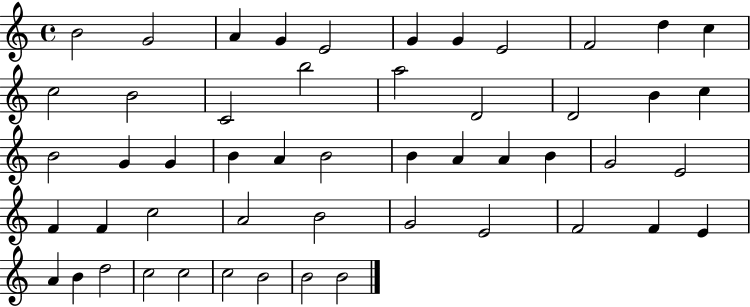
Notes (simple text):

B4/h G4/h A4/q G4/q E4/h G4/q G4/q E4/h F4/h D5/q C5/q C5/h B4/h C4/h B5/h A5/h D4/h D4/h B4/q C5/q B4/h G4/q G4/q B4/q A4/q B4/h B4/q A4/q A4/q B4/q G4/h E4/h F4/q F4/q C5/h A4/h B4/h G4/h E4/h F4/h F4/q E4/q A4/q B4/q D5/h C5/h C5/h C5/h B4/h B4/h B4/h